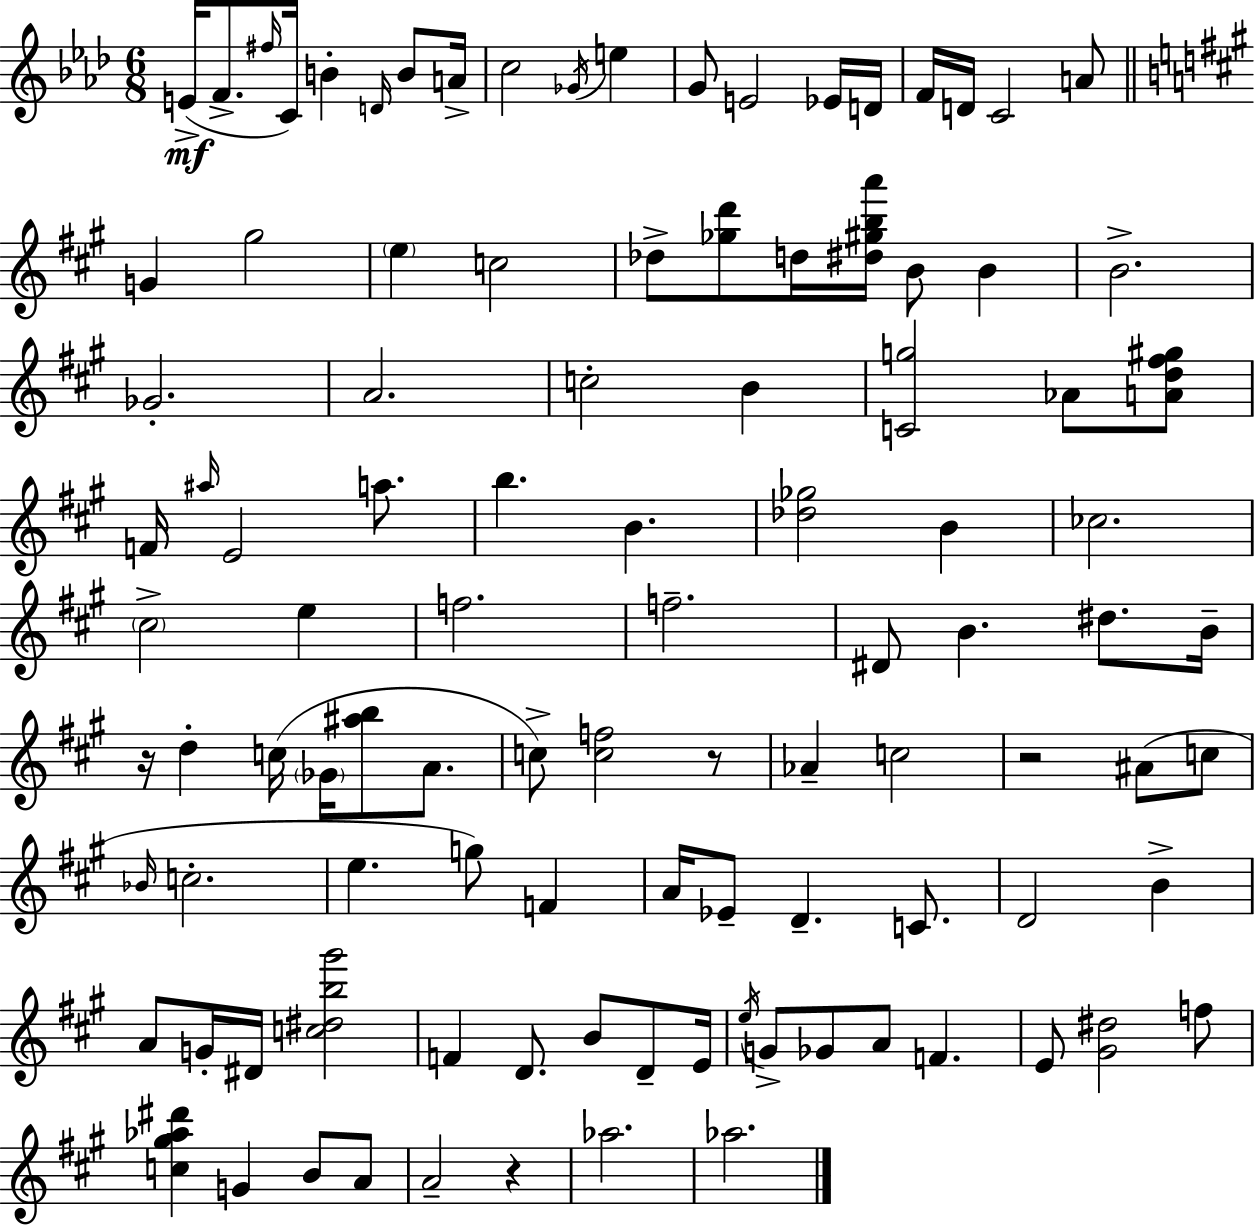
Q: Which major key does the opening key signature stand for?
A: Ab major